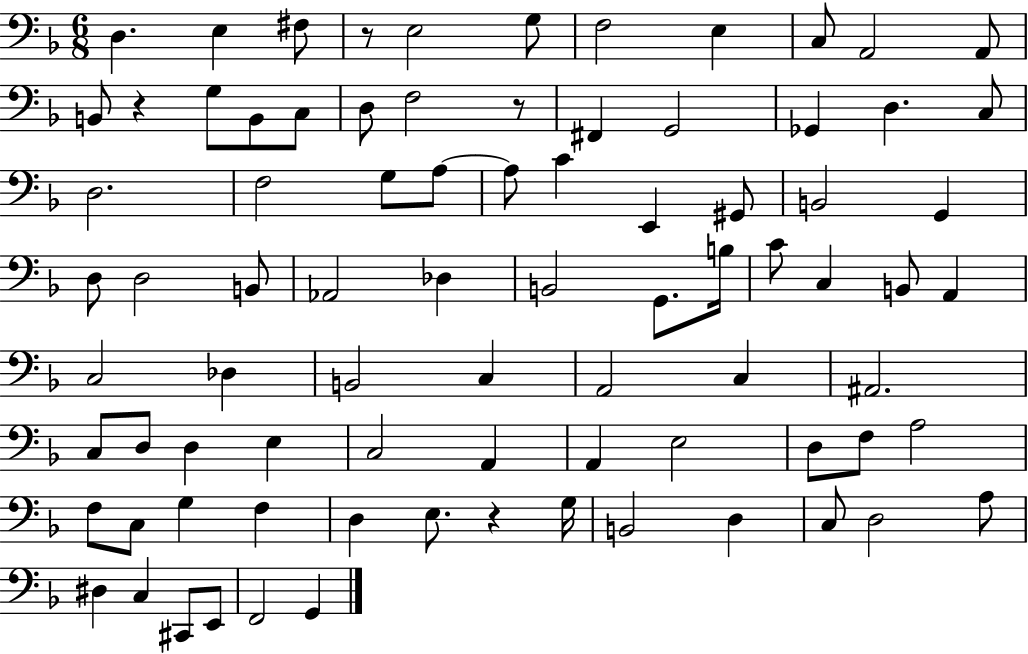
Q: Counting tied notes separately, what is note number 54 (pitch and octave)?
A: E3